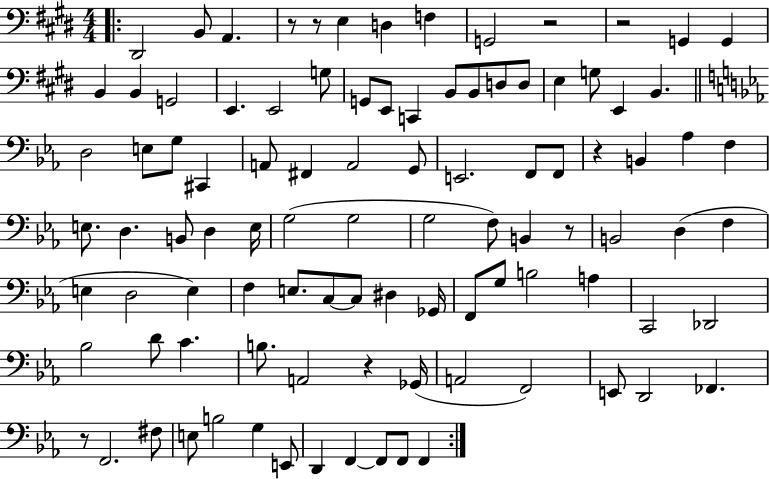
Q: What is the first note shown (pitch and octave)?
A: D#2